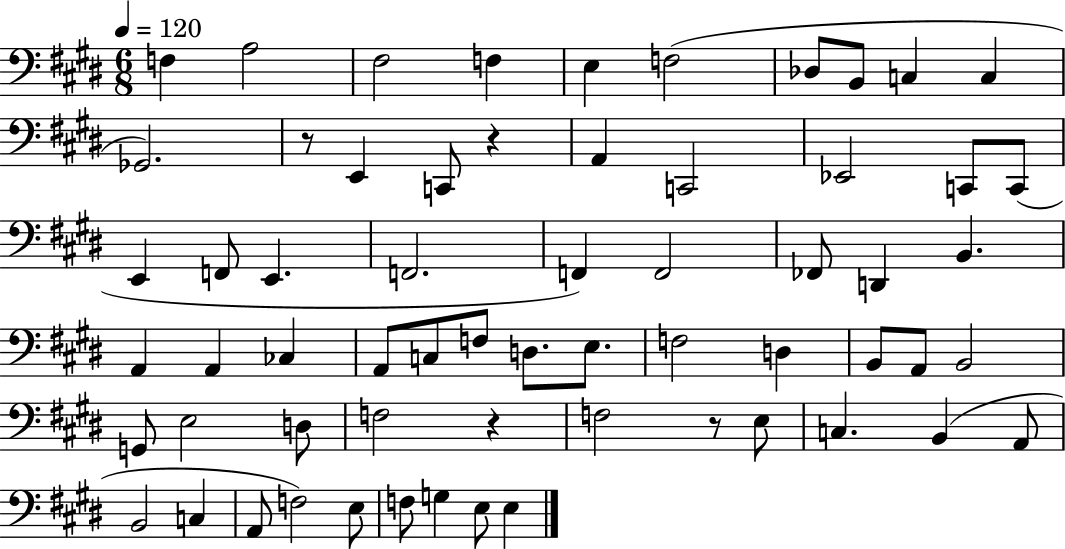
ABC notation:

X:1
T:
M:6/8
L:1/8
Q:1/4=120
K:E clef=bass
=F,2 A,4 | F,4 =F,2 | E,2 (=F,4 | _D, B,, =C,2 =C,2 |
_G,,6) | z E,,2 =C,, z2 | A,,2 =C,,4 | _E,,4 =C,, (=C,, |
E,,2 =F,, E,,3 | =F,,6 | =F,,2) =F,,4 | _F,, =D,,2 B,,3 |
A,,2 A,,2 _C,2 | A,, =C, =F, =D,3/2 E,3/2 | =F,4 =D,2 | B,, A,, B,,4 |
=G,, E,4 =D, | =F,4 z2 | =F,4 z E, | =C,3 (B,,2 A,, |
B,,4 =C,2 | A,, =F,4) E, | =F, =G,2 E, E,2 |]